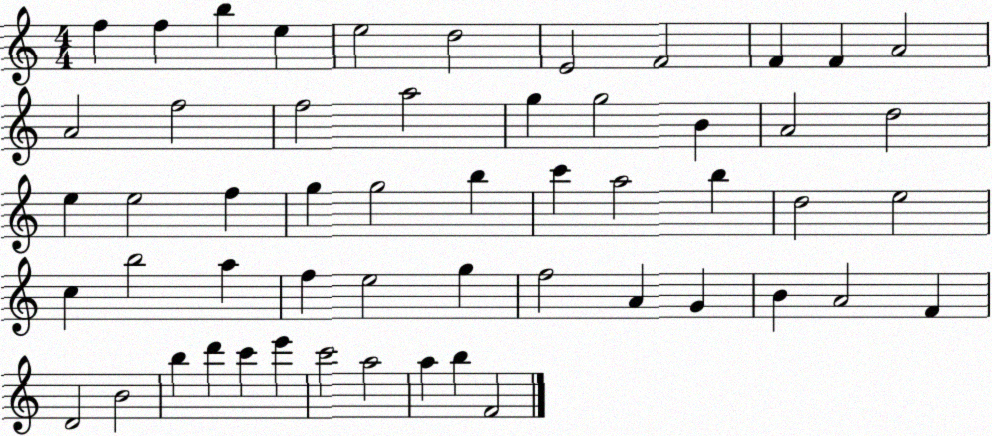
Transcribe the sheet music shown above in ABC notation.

X:1
T:
M:4/4
L:1/8
K:C
f2 f2 b2 e2 | e4 d4 | E4 F4 | F2 F2 A4 |
A4 f4 | f4 a4 | g2 g4 B2 | A4 d4 |
e2 e4 f2 | g2 g4 b2 | c'2 a4 b2 | d4 e4 |
c2 b4 a2 | f2 e4 g2 | f4 A2 G2 | B2 A4 F2 |
D4 B4 | b2 d'2 c'2 e'2 | c'4 a4 | a2 b2 F4 |]